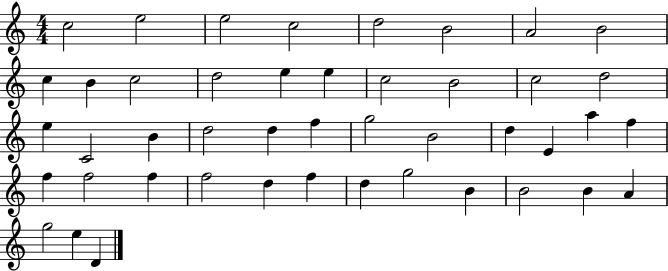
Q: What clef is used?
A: treble